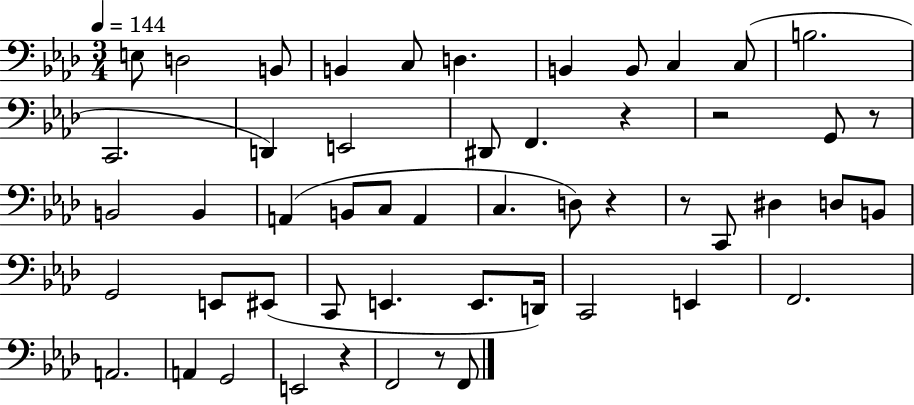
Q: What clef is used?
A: bass